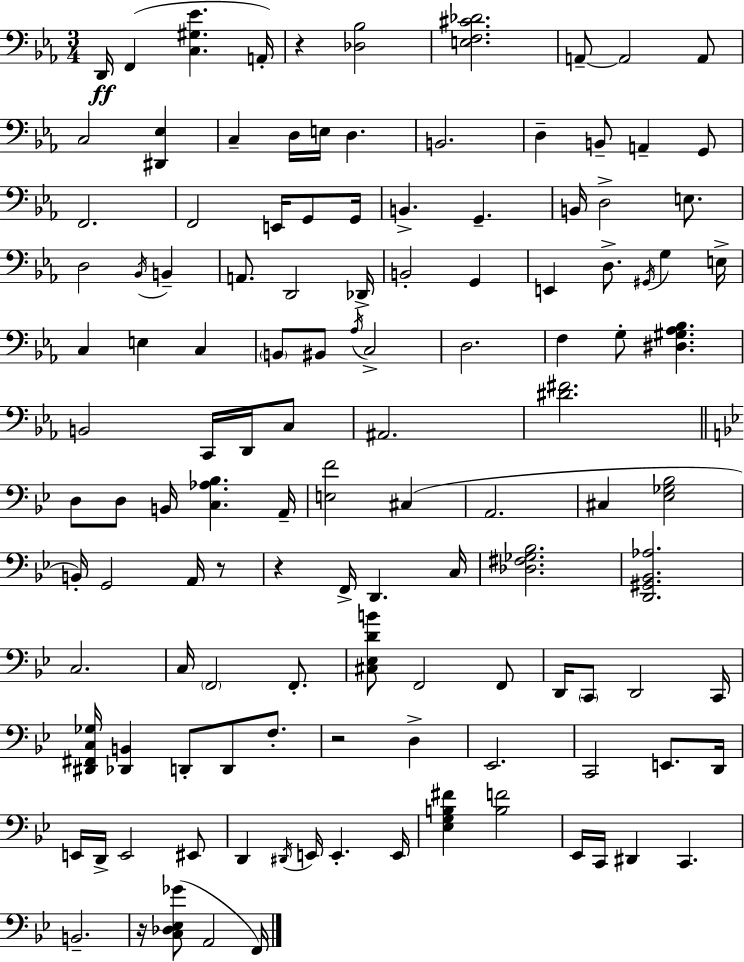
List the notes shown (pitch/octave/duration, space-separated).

D2/s F2/q [C3,G#3,Eb4]/q. A2/s R/q [Db3,Bb3]/h [E3,F3,C#4,Db4]/h. A2/e A2/h A2/e C3/h [D#2,Eb3]/q C3/q D3/s E3/s D3/q. B2/h. D3/q B2/e A2/q G2/e F2/h. F2/h E2/s G2/e G2/s B2/q. G2/q. B2/s D3/h E3/e. D3/h {Bb2/s} B2/q A2/e. D2/h Db2/s B2/h G2/q E2/q D3/e. {G#2/s} G3/q E3/s C3/q E3/q C3/q B2/e B#2/e {Ab3/s} C3/h D3/h. F3/q G3/e [D#3,G#3,Ab3,Bb3]/q. B2/h C2/s D2/s C3/e A#2/h. [D#4,F#4]/h. D3/e D3/e B2/s [C3,Ab3,Bb3]/q. A2/s [E3,F4]/h C#3/q A2/h. C#3/q [Eb3,Gb3,Bb3]/h B2/s G2/h A2/s R/e R/q F2/s D2/q. C3/s [Db3,F#3,Gb3,Bb3]/h. [D2,G#2,Bb2,Ab3]/h. C3/h. C3/s F2/h F2/e. [C#3,Eb3,D4,B4]/e F2/h F2/e D2/s C2/e D2/h C2/s [D#2,F#2,C3,Gb3]/s [Db2,B2]/q D2/e D2/e F3/e. R/h D3/q Eb2/h. C2/h E2/e. D2/s E2/s D2/s E2/h E#2/e D2/q {D#2/s} E2/s E2/q. E2/s [Eb3,G3,B3,F#4]/q [B3,F4]/h Eb2/s C2/s D#2/q C2/q. B2/h. R/s [C3,Db3,Eb3,Gb4]/e A2/h F2/s